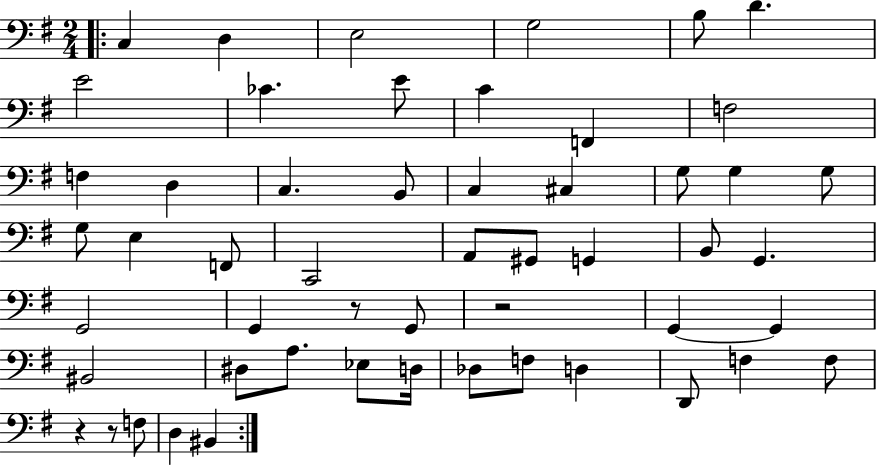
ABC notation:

X:1
T:
M:2/4
L:1/8
K:G clef=bass
|: C,2 D,2 | E,4 | G,4 | B, D3 |
E4 | _C3 E | C2 =F,,2 | =F,4 |
=F,2 D,2 | C,3 B,, | C,2 ^C,2 | G, G,2 G, |
G, E,2 =F,, | C,,4 | A,, ^G,, =G,,2 | B,, G,,3 |
G,,4 | G,,2 z G,, | z4 | G,,2- G,,2 |
^B,,4 | ^D, A,3/2 _E, =D,/2 | _D, =F, =D,2 | D,, =F,2 =F, |
z2 z =F, | D,2 ^B,,2 :|